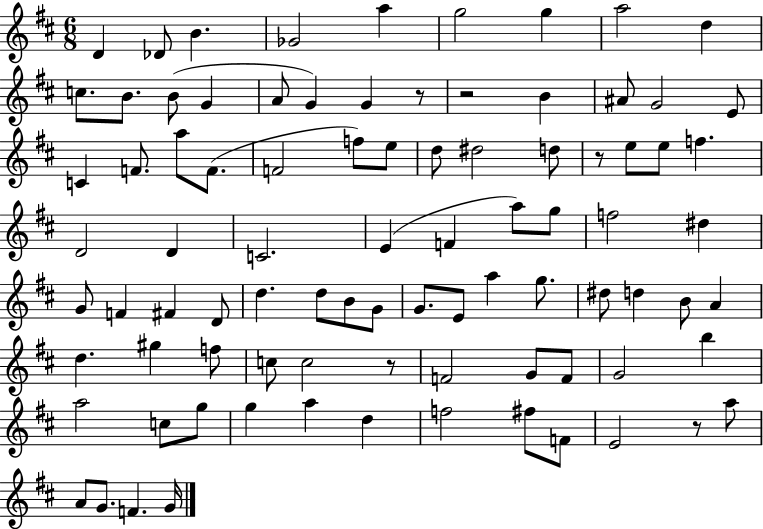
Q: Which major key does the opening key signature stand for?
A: D major